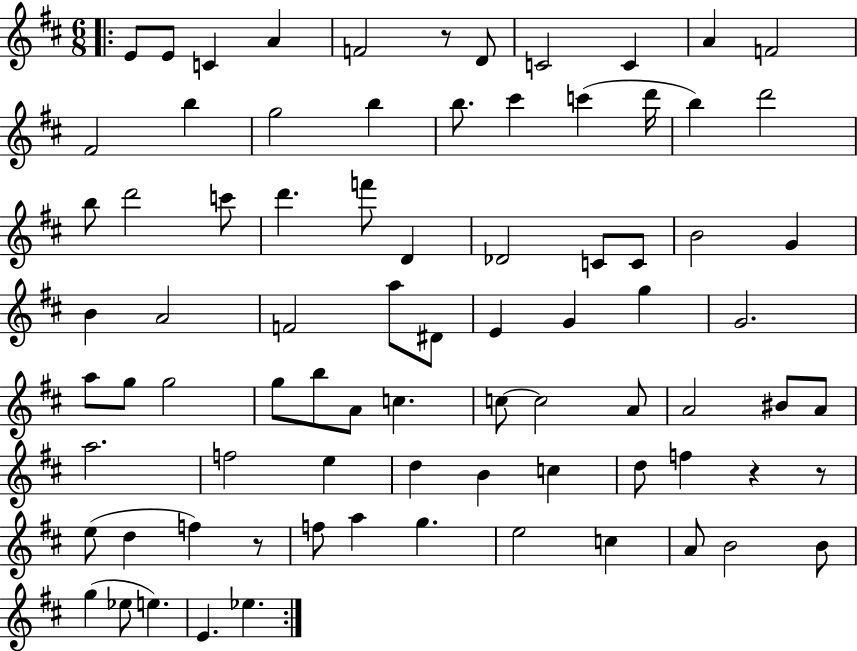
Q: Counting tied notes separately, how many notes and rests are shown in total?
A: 81